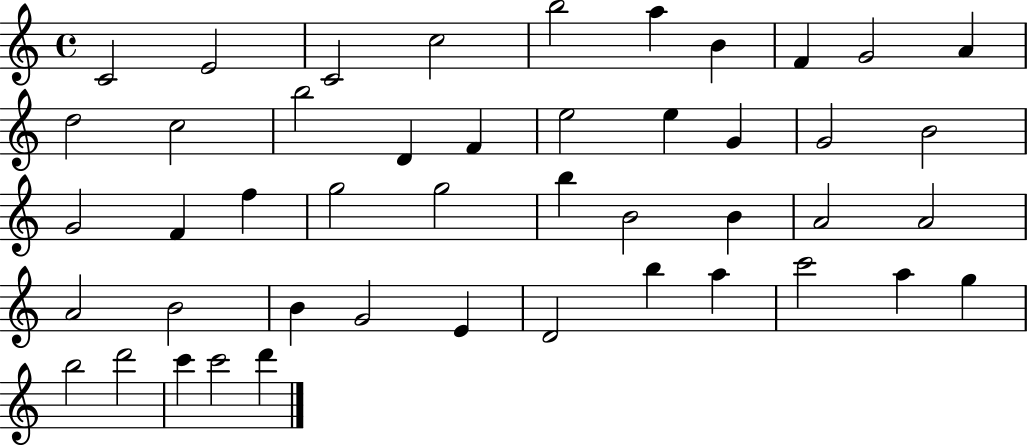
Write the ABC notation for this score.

X:1
T:
M:C
L:1/8
K:C
C4 E4 | C4 c4 | b4 a2 B2 | F2 G4 A2 |
d4 c4 | b4 D2 F2 | e4 e2 G2 | G4 B4 |
G4 F2 f2 | g4 g4 | b2 B4 B2 | A4 A4 |
A4 B4 | B2 G4 E2 | D4 b2 a2 | c'4 a2 g2 |
b4 d'4 | c'2 c'4 d'2 |]